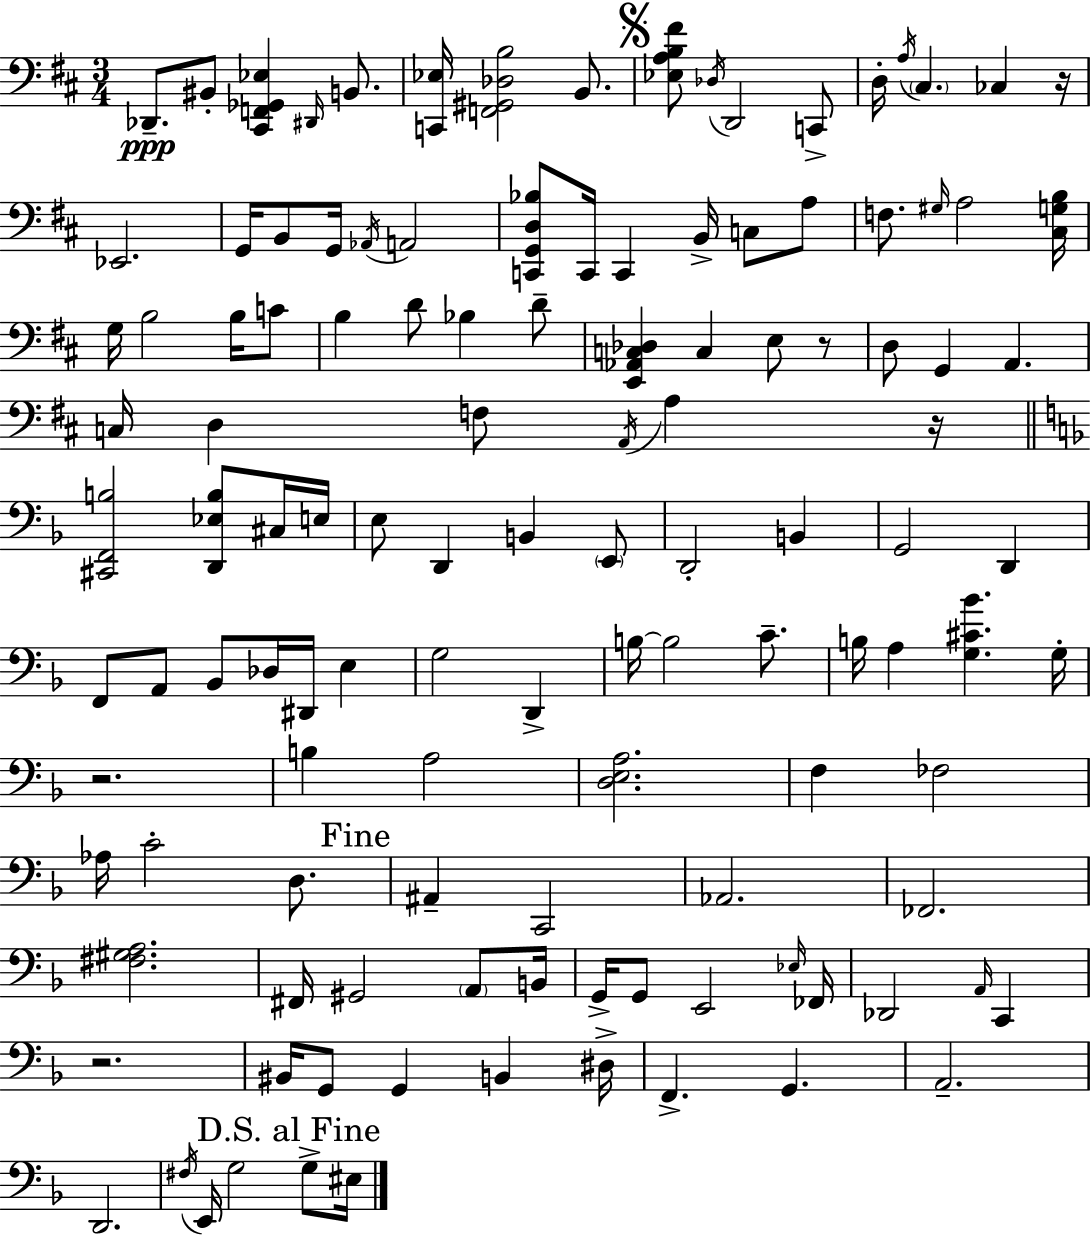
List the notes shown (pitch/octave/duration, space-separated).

Db2/e. B#2/e [C#2,F2,Gb2,Eb3]/q {D#2/s} B2/e. [C2,Eb3]/s [F2,G#2,Db3,B3]/h B2/e. [Eb3,A3,B3,F#4]/e {Db3/s} D2/h C2/e D3/s {A3/s} C#3/q. Cb3/q R/s Eb2/h. G2/s B2/e G2/s {Ab2/s} A2/h [C2,G2,D3,Bb3]/e C2/s C2/q B2/s C3/e A3/e F3/e. {G#3/s} A3/h [C#3,G3,B3]/s G3/s B3/h B3/s C4/e B3/q D4/e Bb3/q D4/e [E2,Ab2,C3,Db3]/q C3/q E3/e R/e D3/e G2/q A2/q. C3/s D3/q F3/e {A2/s} A3/q R/s [C#2,F2,B3]/h [D2,Eb3,B3]/e C#3/s E3/s E3/e D2/q B2/q E2/e D2/h B2/q G2/h D2/q F2/e A2/e Bb2/e Db3/s D#2/s E3/q G3/h D2/q B3/s B3/h C4/e. B3/s A3/q [G3,C#4,Bb4]/q. G3/s R/h. B3/q A3/h [D3,E3,A3]/h. F3/q Fb3/h Ab3/s C4/h D3/e. A#2/q C2/h Ab2/h. Fb2/h. [F#3,G#3,A3]/h. F#2/s G#2/h A2/e B2/s G2/s G2/e E2/h {Eb3/s} Fb2/s Db2/h {A2/s} C2/q R/h. B#2/s G2/e G2/q B2/q D#3/s F2/q. G2/q. A2/h. D2/h. {F#3/s} E2/s G3/h G3/e E#3/s